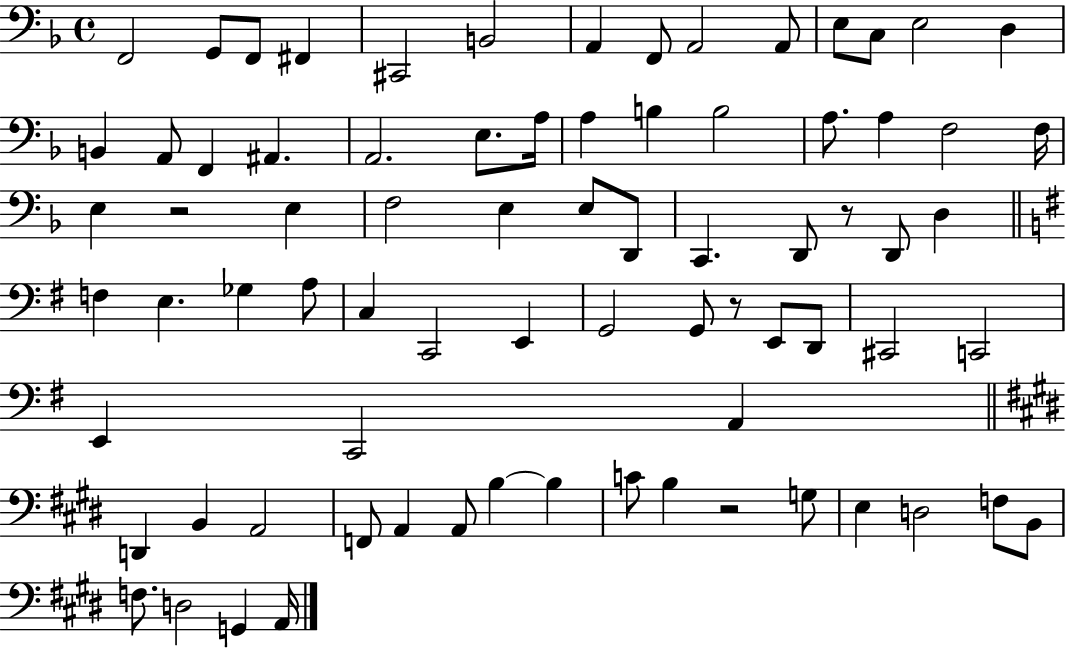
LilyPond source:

{
  \clef bass
  \time 4/4
  \defaultTimeSignature
  \key f \major
  f,2 g,8 f,8 fis,4 | cis,2 b,2 | a,4 f,8 a,2 a,8 | e8 c8 e2 d4 | \break b,4 a,8 f,4 ais,4. | a,2. e8. a16 | a4 b4 b2 | a8. a4 f2 f16 | \break e4 r2 e4 | f2 e4 e8 d,8 | c,4. d,8 r8 d,8 d4 | \bar "||" \break \key g \major f4 e4. ges4 a8 | c4 c,2 e,4 | g,2 g,8 r8 e,8 d,8 | cis,2 c,2 | \break e,4 c,2 a,4 | \bar "||" \break \key e \major d,4 b,4 a,2 | f,8 a,4 a,8 b4~ b4 | c'8 b4 r2 g8 | e4 d2 f8 b,8 | \break f8. d2 g,4 a,16 | \bar "|."
}